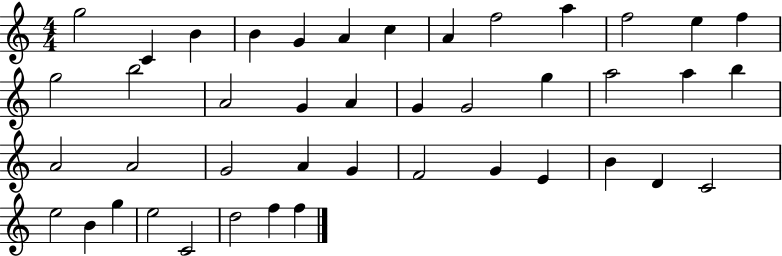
G5/h C4/q B4/q B4/q G4/q A4/q C5/q A4/q F5/h A5/q F5/h E5/q F5/q G5/h B5/h A4/h G4/q A4/q G4/q G4/h G5/q A5/h A5/q B5/q A4/h A4/h G4/h A4/q G4/q F4/h G4/q E4/q B4/q D4/q C4/h E5/h B4/q G5/q E5/h C4/h D5/h F5/q F5/q